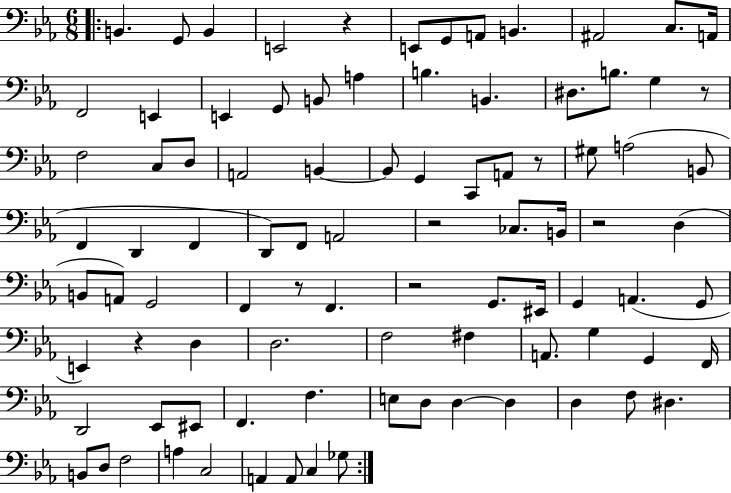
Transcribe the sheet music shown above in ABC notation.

X:1
T:
M:6/8
L:1/8
K:Eb clef=bass
|: =B,,3 G,, =B,,2 | =E,,4 z2 | =E,, G,, =A,, =B,,3 | ^A,,4 C,3/2 =A,,/2 |
F,,4 =E,,2 | =E,,2 G,, =B,, =A,2 | =B,3 =B,,3 | ^D,3/2 =B,3/2 G,2 z |
F,4 C, D, | =A,,4 =B,,2- | =B,, G,,2 C,, =A,, z | ^G, (=A,4 =B,, |
F,,2 D,,2 F,,2 | D,,) F,, =A,,4 | z4 _C,3/2 =B,,/2 | z4 (D,2 |
=B,, =A,,) G,,4 | F,,2 z F,,3 | z4 G,,3/2 ^E,,/2 | G,,2 (=A,,3 G,, |
=E,,2) z2 D,2 | D,6 | F,4 ^F,2 | =A,,3/2 G,2 G,,2 F,,/2 |
D,,4 E,, ^E,, | F,,3 F,3 | =E, D, D,2- D,2 | D,2 F, ^D,3 |
=B,, D, F,4 | =A,2 C,4 | =A,,2 =A,, C,2 _G, :|